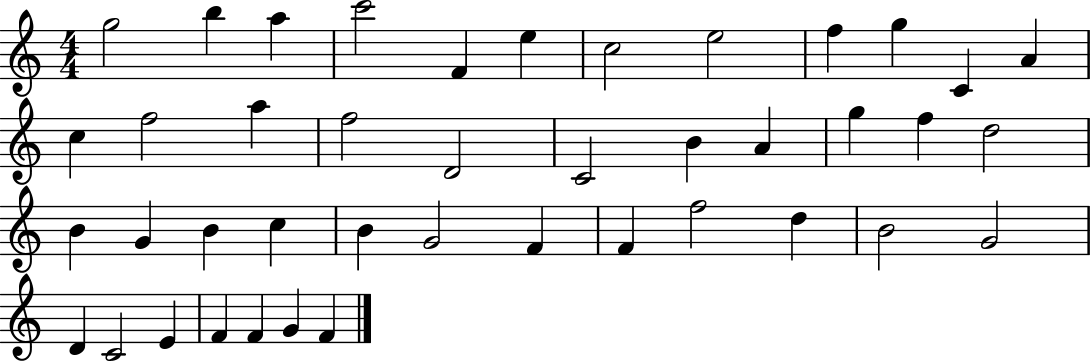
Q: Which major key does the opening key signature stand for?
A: C major